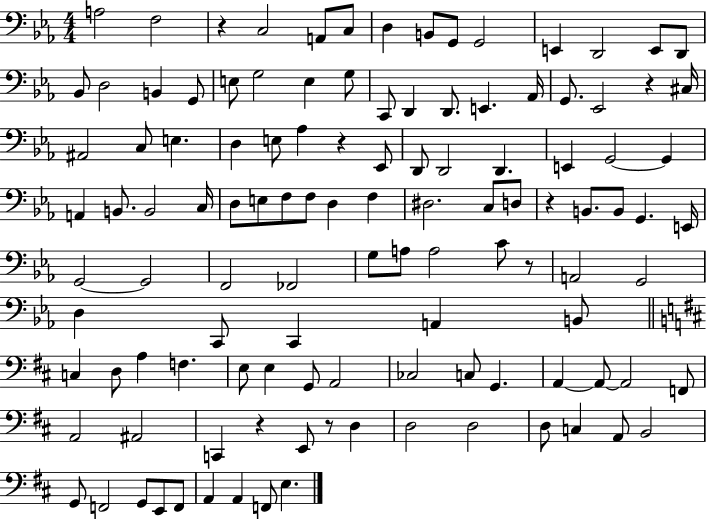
A3/h F3/h R/q C3/h A2/e C3/e D3/q B2/e G2/e G2/h E2/q D2/h E2/e D2/e Bb2/e D3/h B2/q G2/e E3/e G3/h E3/q G3/e C2/e D2/q D2/e. E2/q. Ab2/s G2/e. Eb2/h R/q C#3/s A#2/h C3/e E3/q. D3/q E3/e Ab3/q R/q Eb2/e D2/e D2/h D2/q. E2/q G2/h G2/q A2/q B2/e. B2/h C3/s D3/e E3/e F3/e F3/e D3/q F3/q D#3/h. C3/e D3/e R/q B2/e. B2/e G2/q. E2/s G2/h G2/h F2/h Fb2/h G3/e A3/e A3/h C4/e R/e A2/h G2/h D3/q C2/e C2/q A2/q B2/e C3/q D3/e A3/q F3/q. E3/e E3/q G2/e A2/h Cb3/h C3/e G2/q. A2/q A2/e A2/h F2/e A2/h A#2/h C2/q R/q E2/e R/e D3/q D3/h D3/h D3/e C3/q A2/e B2/h G2/e F2/h G2/e E2/e F2/e A2/q A2/q F2/e E3/q.